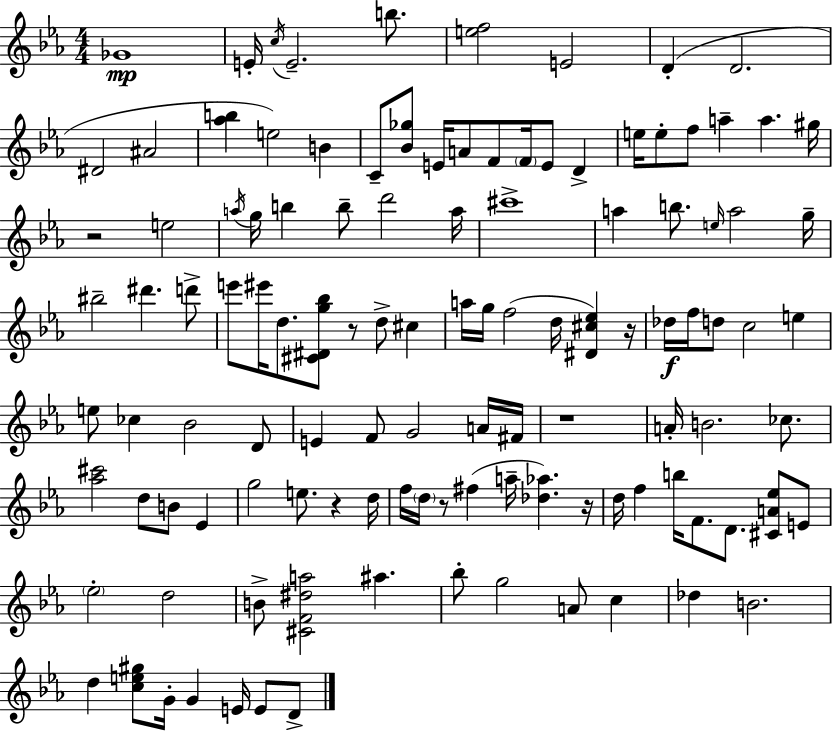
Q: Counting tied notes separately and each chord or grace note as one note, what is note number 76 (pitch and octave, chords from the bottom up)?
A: Eb4